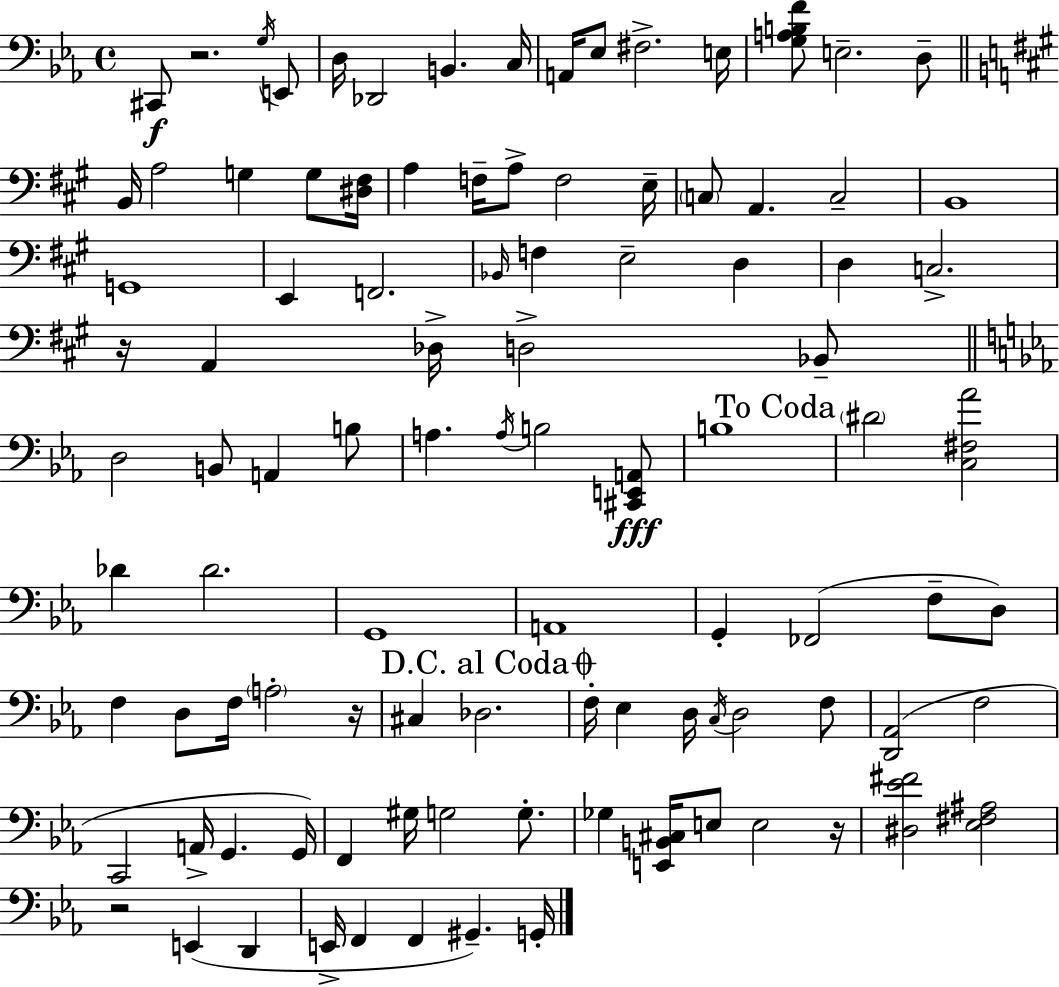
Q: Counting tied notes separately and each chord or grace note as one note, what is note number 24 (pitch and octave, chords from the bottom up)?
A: E3